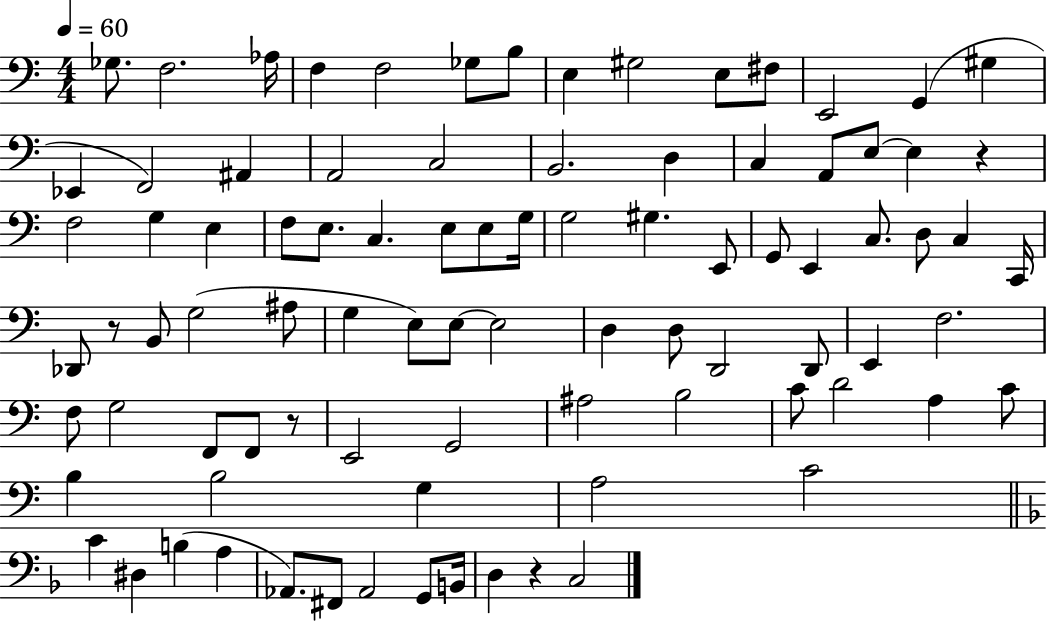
{
  \clef bass
  \numericTimeSignature
  \time 4/4
  \key c \major
  \tempo 4 = 60
  ges8. f2. aes16 | f4 f2 ges8 b8 | e4 gis2 e8 fis8 | e,2 g,4( gis4 | \break ees,4 f,2) ais,4 | a,2 c2 | b,2. d4 | c4 a,8 e8~ e4 r4 | \break f2 g4 e4 | f8 e8. c4. e8 e8 g16 | g2 gis4. e,8 | g,8 e,4 c8. d8 c4 c,16 | \break des,8 r8 b,8 g2( ais8 | g4 e8) e8~ e2 | d4 d8 d,2 d,8 | e,4 f2. | \break f8 g2 f,8 f,8 r8 | e,2 g,2 | ais2 b2 | c'8 d'2 a4 c'8 | \break b4 b2 g4 | a2 c'2 | \bar "||" \break \key d \minor c'4 dis4 b4( a4 | aes,8.) fis,8 aes,2 g,8 b,16 | d4 r4 c2 | \bar "|."
}